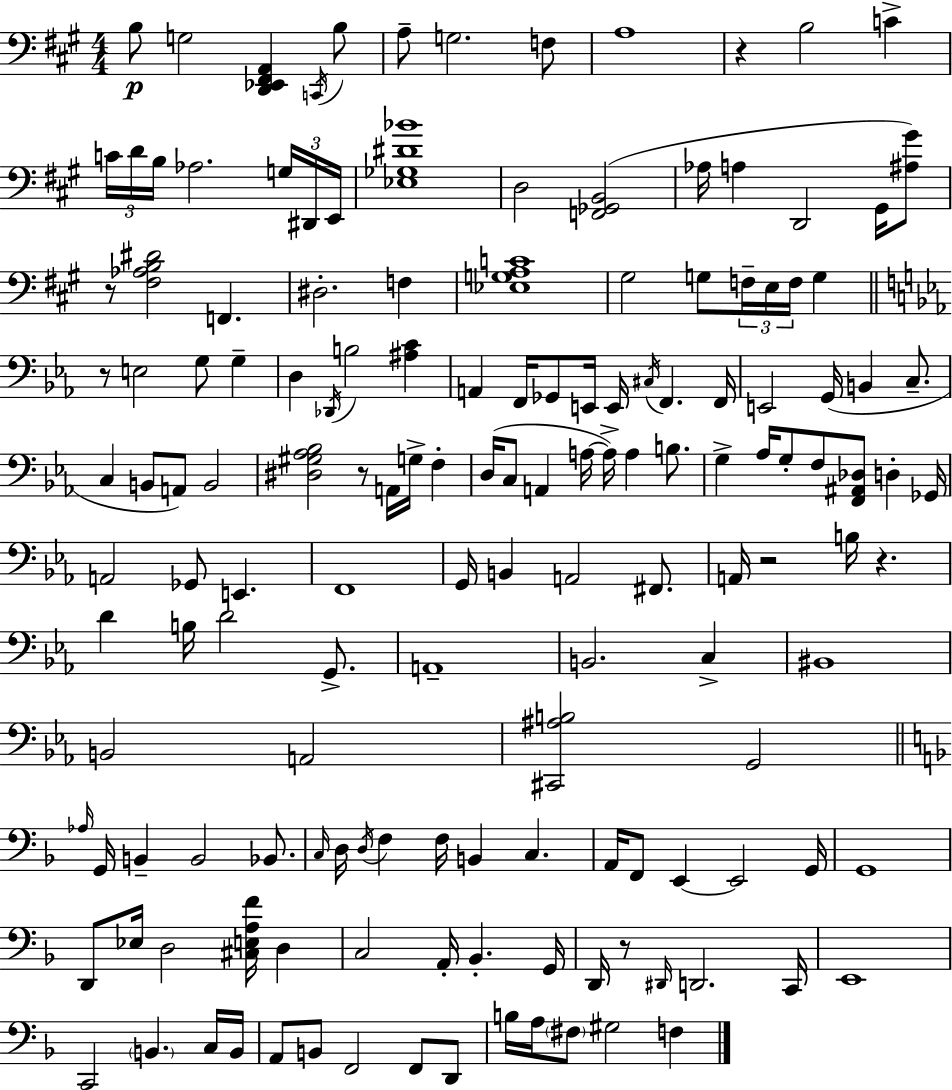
{
  \clef bass
  \numericTimeSignature
  \time 4/4
  \key a \major
  b8\p g2 <d, ees, fis, a,>4 \acciaccatura { c,16 } b8 | a8-- g2. f8 | a1 | r4 b2 c'4-> | \break \tuplet 3/2 { c'16 d'16 b16 } aes2. \tuplet 3/2 { g16 dis,16 e,16 } | <ees ges dis' bes'>1 | d2 <f, ges, b,>2( | aes16 a4 d,2 gis,16 <ais gis'>8) | \break r8 <fis aes b dis'>2 f,4. | dis2.-. f4 | <ees g a c'>1 | gis2 g8 \tuplet 3/2 { f16-- e16 f16 } g4 | \break \bar "||" \break \key ees \major r8 e2 g8 g4-- | d4 \acciaccatura { des,16 } b2 <ais c'>4 | a,4 f,16 ges,8 e,16 e,16 \acciaccatura { cis16 } f,4. f,16 | e,2 g,16( b,4 c8.-- | \break c4 b,8 a,8) b,2 | <dis gis aes bes>2 r8 a,16 g16-> f4-. | d16( c8 a,4 a16~ a16->) a4 b8. | g4-> aes16 g8-. f8 <f, ais, des>8 d4-. ges,16 | \break a,2 ges,8 e,4. | f,1 | g,16 b,4 a,2 fis,8. | a,16 r2 b16 r4. | \break d'4 b16 d'2 g,8.-> | a,1-- | b,2. c4-> | bis,1 | \break b,2 a,2 | <cis, ais b>2 g,2 | \bar "||" \break \key f \major \grace { aes16 } g,16 b,4-- b,2 bes,8. | \grace { c16 } d16 \acciaccatura { d16 } f4 f16 b,4 c4. | a,16 f,8 e,4~ e,2 g,16 | g,1 | \break d,8 ees16 d2 <cis e a f'>16 d4 | c2 a,16-. bes,4.-. g,16 | d,16 r8 \grace { dis,16 } d,2. c,16 | e,1 | \break c,2 \parenthesize b,4. c16 b,16 | a,8 b,8 f,2 f,8 d,8 | b16 a16 \parenthesize fis8 gis2 f4 | \bar "|."
}